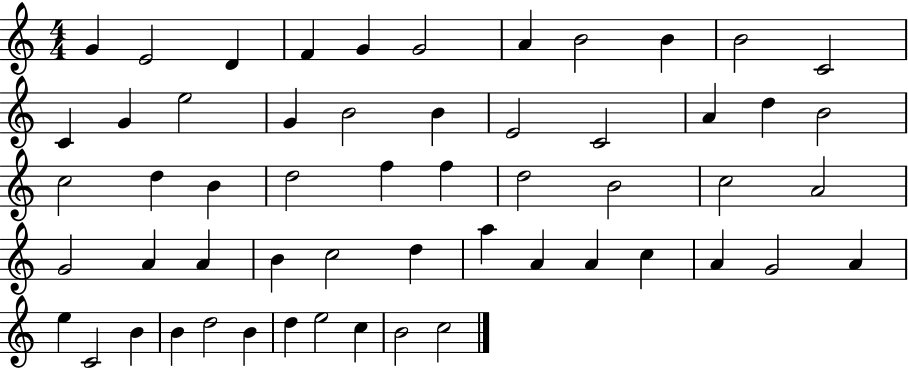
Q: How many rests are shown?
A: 0